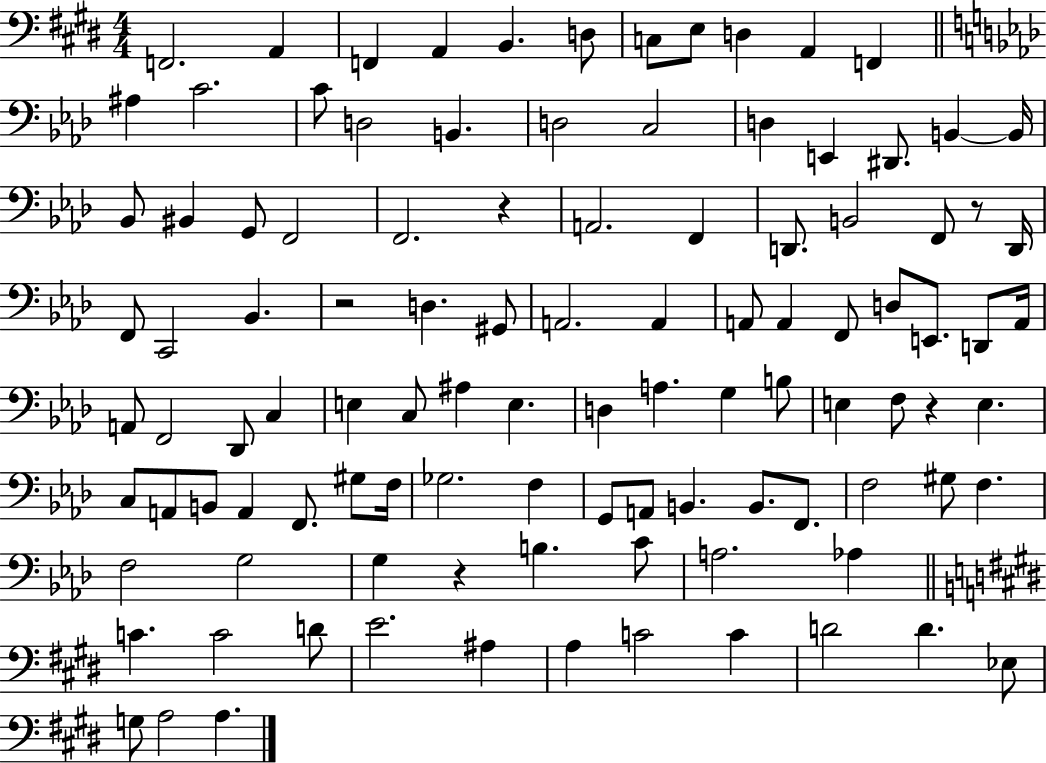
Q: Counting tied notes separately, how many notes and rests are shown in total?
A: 106